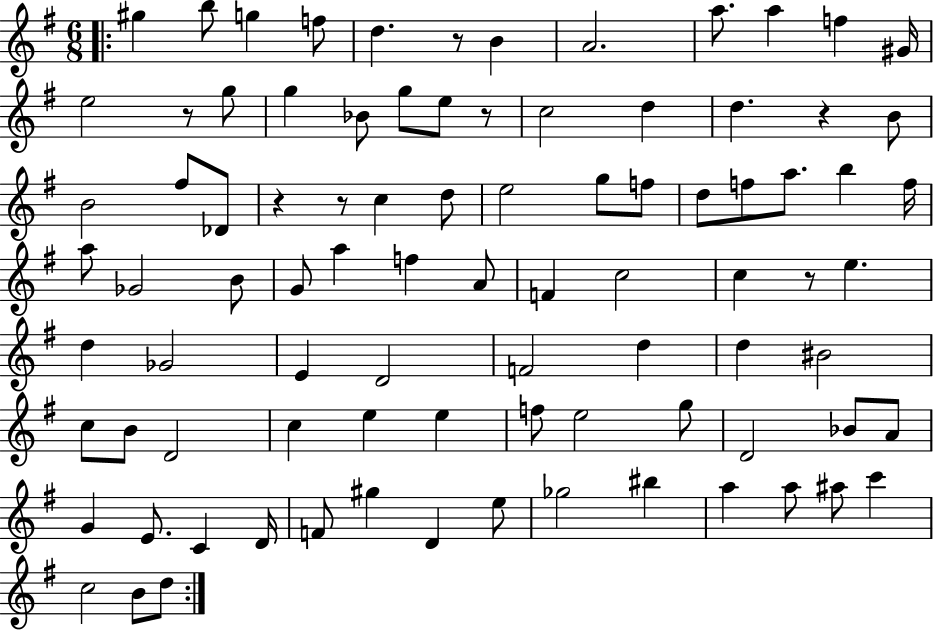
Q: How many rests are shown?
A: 7